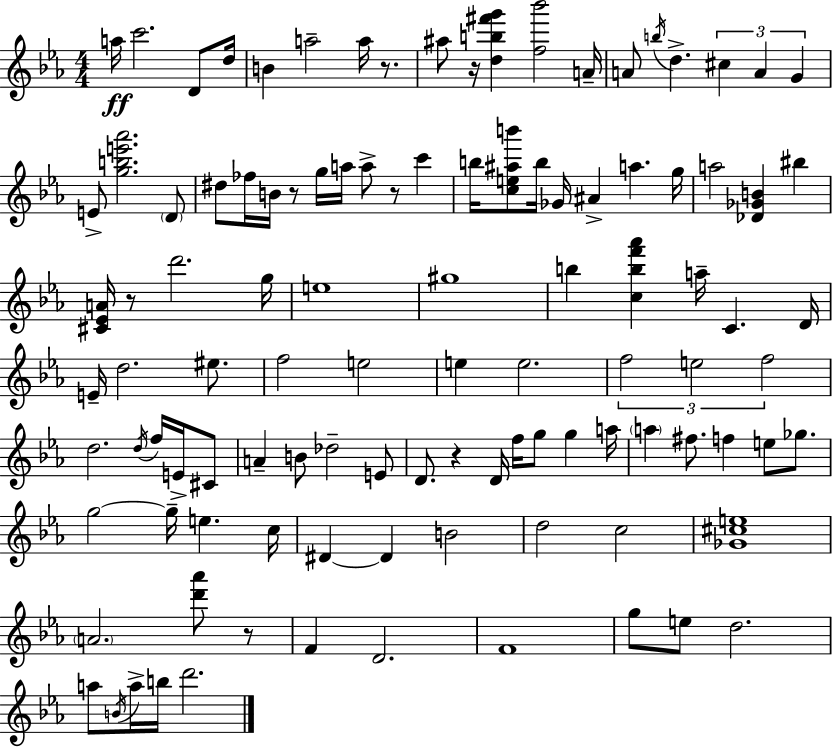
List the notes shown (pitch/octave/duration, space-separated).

A5/s C6/h. D4/e D5/s B4/q A5/h A5/s R/e. A#5/e R/s [D5,B5,F#6,G6]/q [F5,Bb6]/h A4/s A4/e {B5/s} D5/q. 3(C#5/q A4/q G4/q) E4/e [G5,B5,E6,Ab6]/h. D4/e D#5/e Fb5/s B4/s R/e G5/s A5/s A5/e R/e C6/q B5/s [C5,E5,A#5,B6]/e B5/s Gb4/s A#4/q A5/q. G5/s A5/h [Db4,Gb4,B4]/q B#5/q [C#4,Eb4,A4]/s R/e D6/h. G5/s E5/w G#5/w B5/q [C5,B5,F6,Ab6]/q A5/s C4/q. D4/s E4/s D5/h. E#5/e. F5/h E5/h E5/q E5/h. 3(F5/h E5/h F5/h) D5/h. {D5/s} F5/s E4/s C#4/e A4/q B4/e Db5/h E4/e D4/e. R/q D4/s F5/s G5/e G5/q A5/s A5/q F#5/e. F5/q E5/e Gb5/e. G5/h G5/s E5/q. C5/s D#4/q D#4/q B4/h D5/h C5/h [Gb4,C#5,E5]/w A4/h. [D6,Ab6]/e R/e F4/q D4/h. F4/w G5/e E5/e D5/h. A5/e {B4/s} A5/s B5/s D6/h.